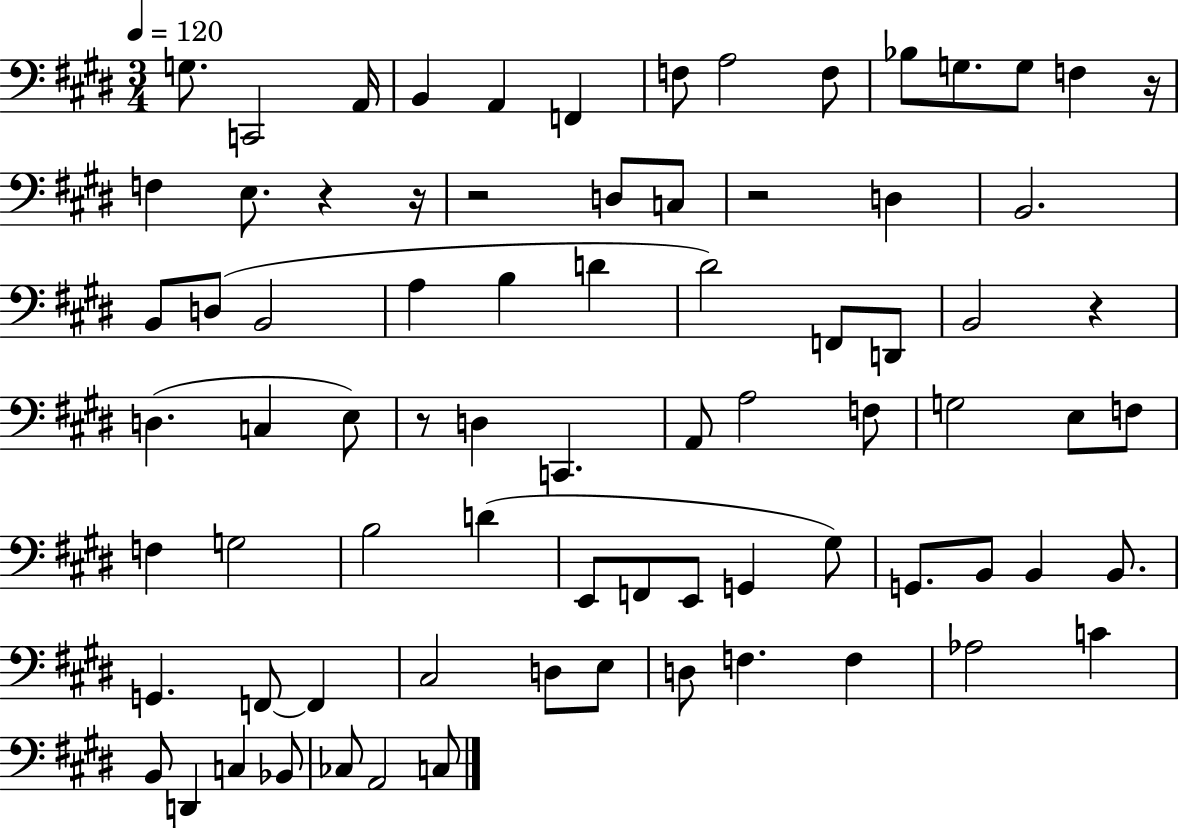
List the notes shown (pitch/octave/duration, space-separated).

G3/e. C2/h A2/s B2/q A2/q F2/q F3/e A3/h F3/e Bb3/e G3/e. G3/e F3/q R/s F3/q E3/e. R/q R/s R/h D3/e C3/e R/h D3/q B2/h. B2/e D3/e B2/h A3/q B3/q D4/q D#4/h F2/e D2/e B2/h R/q D3/q. C3/q E3/e R/e D3/q C2/q. A2/e A3/h F3/e G3/h E3/e F3/e F3/q G3/h B3/h D4/q E2/e F2/e E2/e G2/q G#3/e G2/e. B2/e B2/q B2/e. G2/q. F2/e F2/q C#3/h D3/e E3/e D3/e F3/q. F3/q Ab3/h C4/q B2/e D2/q C3/q Bb2/e Cb3/e A2/h C3/e